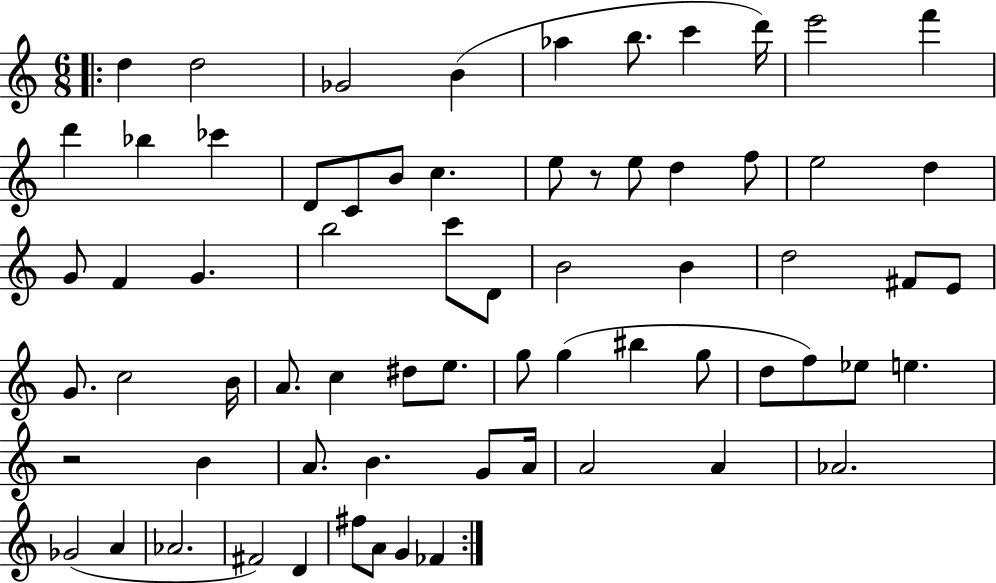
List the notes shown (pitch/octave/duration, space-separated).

D5/q D5/h Gb4/h B4/q Ab5/q B5/e. C6/q D6/s E6/h F6/q D6/q Bb5/q Cb6/q D4/e C4/e B4/e C5/q. E5/e R/e E5/e D5/q F5/e E5/h D5/q G4/e F4/q G4/q. B5/h C6/e D4/e B4/h B4/q D5/h F#4/e E4/e G4/e. C5/h B4/s A4/e. C5/q D#5/e E5/e. G5/e G5/q B#5/q G5/e D5/e F5/e Eb5/e E5/q. R/h B4/q A4/e. B4/q. G4/e A4/s A4/h A4/q Ab4/h. Gb4/h A4/q Ab4/h. F#4/h D4/q F#5/e A4/e G4/q Fb4/q